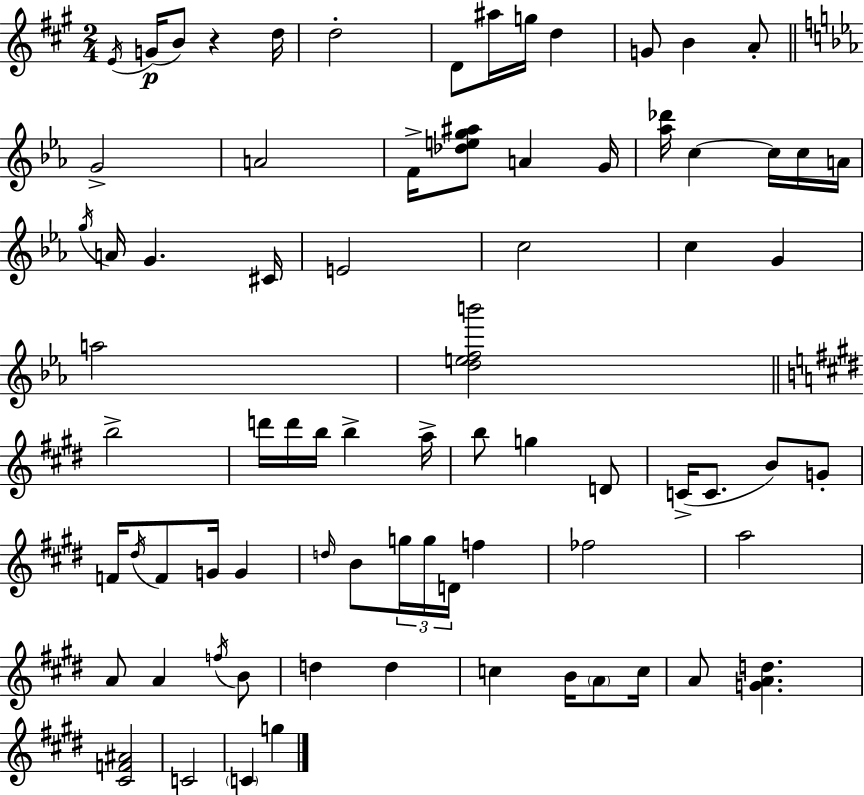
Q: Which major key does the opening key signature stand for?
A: A major